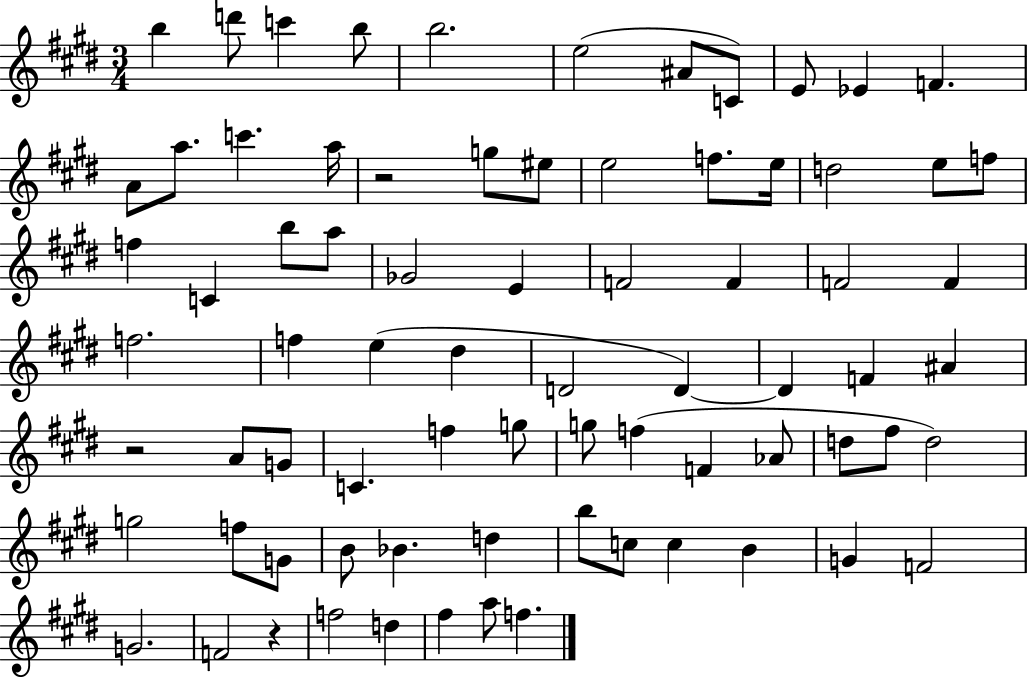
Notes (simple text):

B5/q D6/e C6/q B5/e B5/h. E5/h A#4/e C4/e E4/e Eb4/q F4/q. A4/e A5/e. C6/q. A5/s R/h G5/e E#5/e E5/h F5/e. E5/s D5/h E5/e F5/e F5/q C4/q B5/e A5/e Gb4/h E4/q F4/h F4/q F4/h F4/q F5/h. F5/q E5/q D#5/q D4/h D4/q D4/q F4/q A#4/q R/h A4/e G4/e C4/q. F5/q G5/e G5/e F5/q F4/q Ab4/e D5/e F#5/e D5/h G5/h F5/e G4/e B4/e Bb4/q. D5/q B5/e C5/e C5/q B4/q G4/q F4/h G4/h. F4/h R/q F5/h D5/q F#5/q A5/e F5/q.